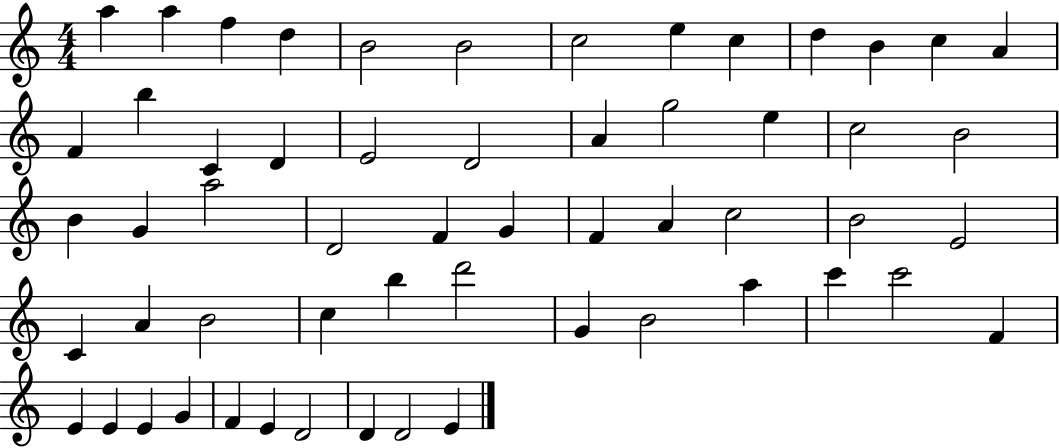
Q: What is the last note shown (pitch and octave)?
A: E4